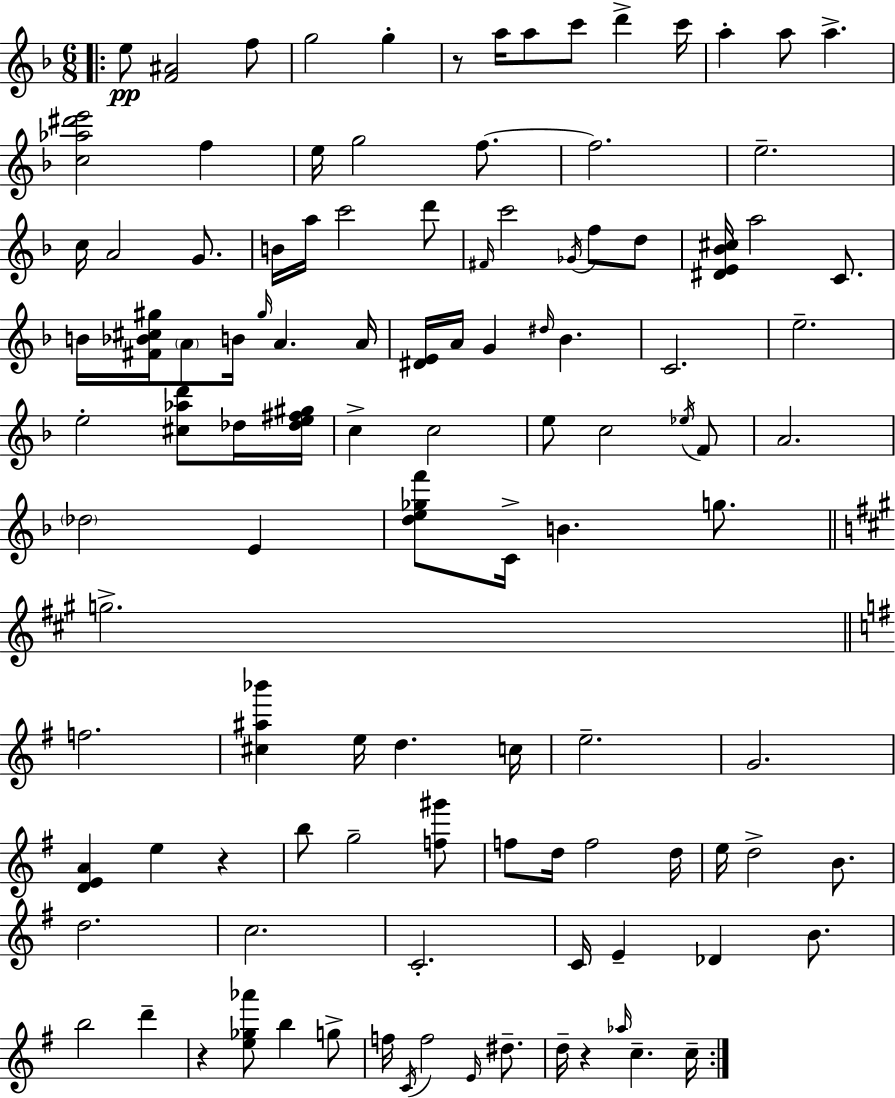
{
  \clef treble
  \numericTimeSignature
  \time 6/8
  \key d \minor
  \repeat volta 2 { \bar ".|:" e''8\pp <f' ais'>2 f''8 | g''2 g''4-. | r8 a''16 a''8 c'''8 d'''4-> c'''16 | a''4-. a''8 a''4.-> | \break <c'' aes'' dis''' e'''>2 f''4 | e''16 g''2 f''8.~ | f''2. | e''2.-- | \break c''16 a'2 g'8. | b'16 a''16 c'''2 d'''8 | \grace { fis'16 } c'''2 \acciaccatura { ges'16 } f''8 d''8 | <dis' e' bes' cis''>16 a''2 c'8. | \break b'16 <fis' bes' cis'' gis''>16 \parenthesize a'8 b'16 \grace { gis''16 } a'4. a'16 | <dis' e'>16 a'16 g'4 \grace { dis''16 } bes'4. | c'2. | e''2.-- | \break e''2-. <cis'' aes'' d'''>8 des''16 <des'' e'' fis'' gis''>16 | c''4-> c''2 | e''8 c''2 \acciaccatura { ees''16 } f'8 | a'2. | \break \parenthesize des''2 e'4 | <d'' e'' ges'' f'''>8 c'16-> b'4. g''8. | \bar "||" \break \key a \major g''2.-> | \bar "||" \break \key e \minor f''2. | <cis'' ais'' bes'''>4 e''16 d''4. c''16 | e''2.-- | g'2. | \break <d' e' a'>4 e''4 r4 | b''8 g''2-- <f'' gis'''>8 | f''8 d''16 f''2 d''16 | e''16 d''2-> b'8. | \break d''2. | c''2. | c'2.-. | c'16 e'4-- des'4 b'8. | \break b''2 d'''4-- | r4 <e'' ges'' aes'''>8 b''4 g''8-> | f''16 \acciaccatura { c'16 } f''2 \grace { e'16 } dis''8.-- | d''16-- r4 \grace { aes''16 } c''4.-- c''16-- | \break }
}